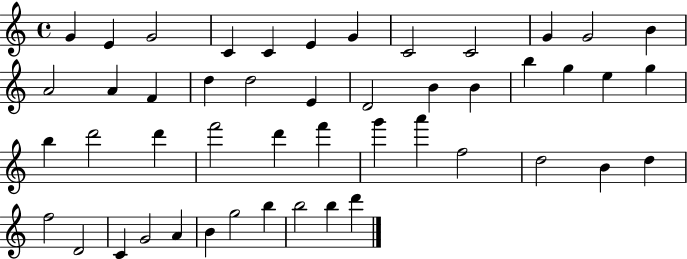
X:1
T:
M:C
L:1/8
K:C
G2 E2 G4 | C2 C2 E2 G2 | C4 C4 | G2 G4 B2 |
A4 A2 F2 | d2 d4 E2 | D4 B2 B2 | b2 g2 e2 g2 |
b2 d'4 d'2 | f'4 d'2 f'2 | g'2 a'2 f4 | d4 B2 d2 |
f4 D4 | C2 G4 A2 | B2 g4 b2 | b4 b2 d'2 |]